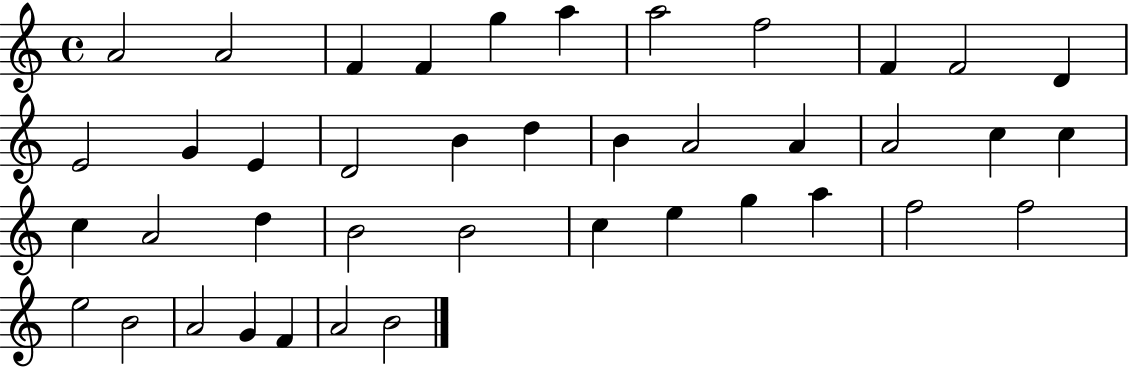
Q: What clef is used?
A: treble